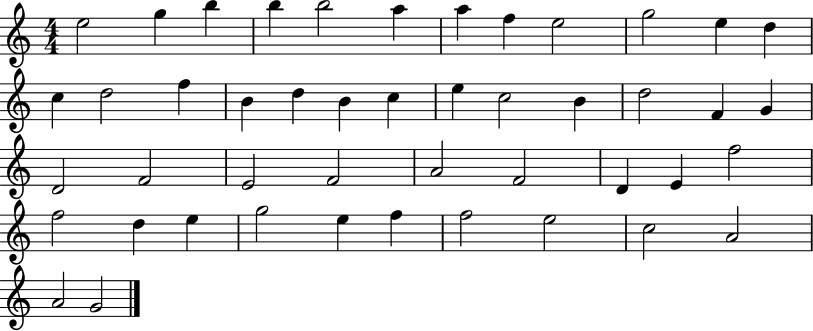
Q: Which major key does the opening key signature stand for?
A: C major